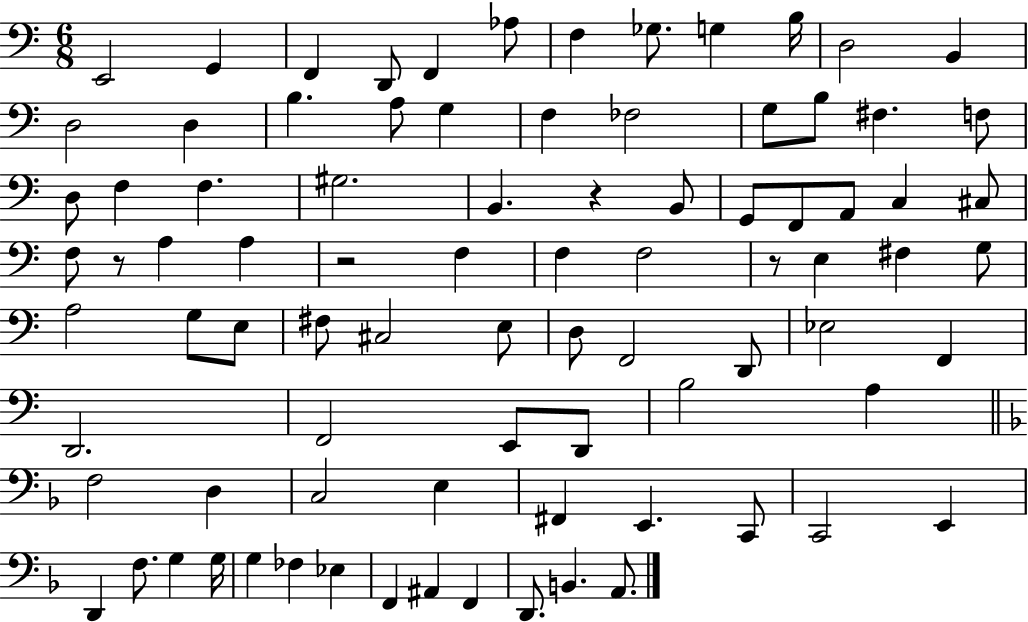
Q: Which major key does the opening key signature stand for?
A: C major